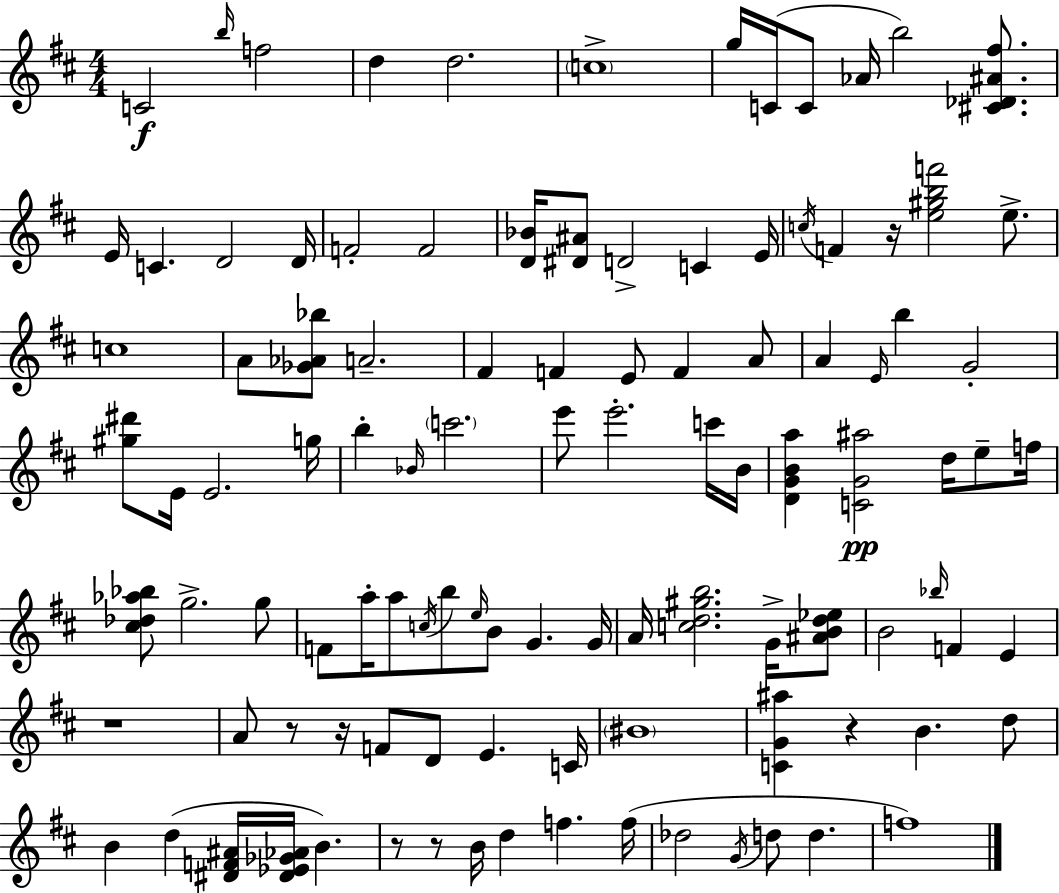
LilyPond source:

{
  \clef treble
  \numericTimeSignature
  \time 4/4
  \key d \major
  c'2\f \grace { b''16 } f''2 | d''4 d''2. | \parenthesize c''1-> | g''16 c'16( c'8 aes'16 b''2) <cis' des' ais' fis''>8. | \break e'16 c'4. d'2 d'16 | f'2-. f'2 | <d' bes'>16 <dis' ais'>8 d'2-> c'4 e'16 | \acciaccatura { c''16 } f'4 r16 <e'' gis'' b'' f'''>2 e''8.-> | \break c''1 | a'8 <ges' aes' bes''>8 a'2.-- | fis'4 f'4 e'8 f'4 a'8 | a'4 \grace { e'16 } b''4 g'2-. | \break <gis'' dis'''>8 e'16 e'2. g''16 | b''4-. \grace { bes'16 } \parenthesize c'''2. | e'''8 e'''2.-. c'''16 b'16 | <d' g' b' a''>4 <c' g' ais''>2\pp d''16 e''8-- f''16 | \break <cis'' des'' aes'' bes''>8 g''2.-> g''8 | f'8 a''16-. a''8 \acciaccatura { c''16 } b''8 \grace { e''16 } b'8 g'4. g'16 | a'16 <c'' d'' gis'' b''>2. g'16-> <ais' b' d'' ees''>8 | b'2 \grace { bes''16 } f'4 e'4 | \break r1 | a'8 r8 r16 f'8 d'8 e'4. c'16 | \parenthesize bis'1 | <c' g' ais''>4 r4 b'4. d''8 | \break b'4 d''4( <dis' f' ais'>16 <dis' ees' ges' aes'>16 b'4.) | r8 r8 b'16 d''4 f''4. f''16( | des''2 \acciaccatura { g'16 } d''8 d''4. | f''1) | \break \bar "|."
}